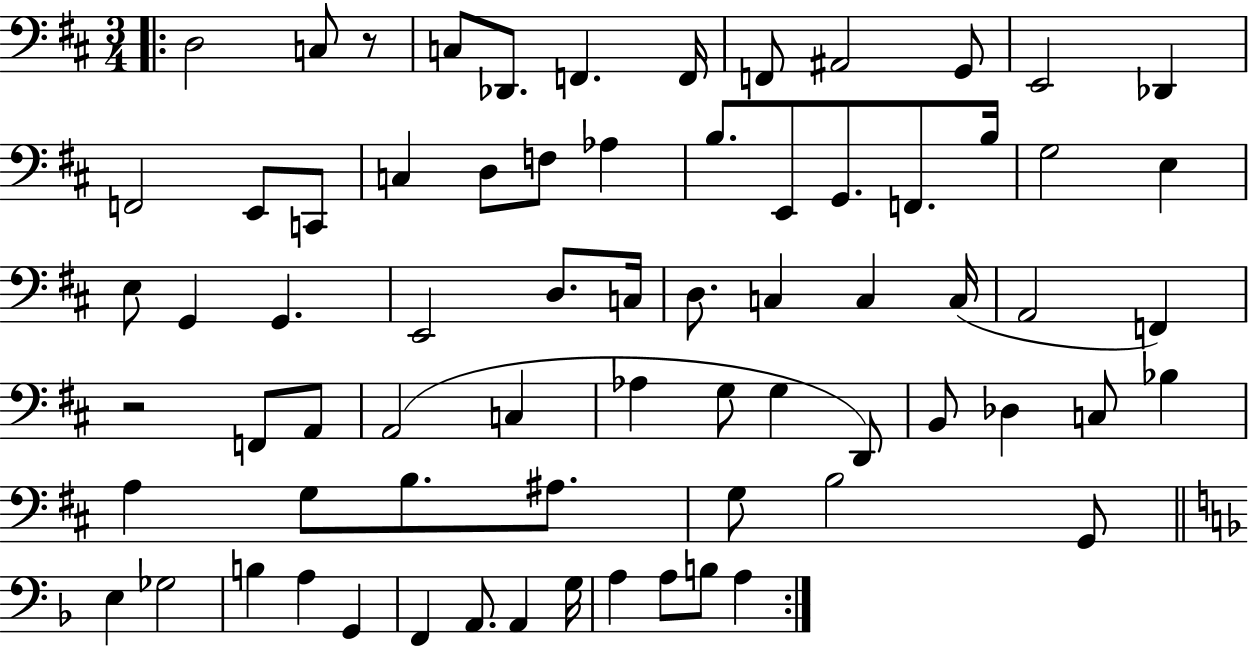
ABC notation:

X:1
T:
M:3/4
L:1/8
K:D clef=bass
|: D,4 =C, z | =C, _D,,3/2 =F,,3 =F,,/2 | =F,, ^A,,4 G,, | E,,4 _D,,2 |
=F,,4 E,, =C,, | =C,2 D, =F, _A,2 | B,3/2 E,, G,,3/2 =F,,3/2 B,/2 | G,4 E,2 |
E, G,,2 G,,3 | E,,4 D,3/2 =C,/2 | D,3/2 =C,2 =C,2 (=C,/2 | A,,4 =F,,2) |
z4 =F,, A,, | (A,,4 =C,2 | _A,2 G, G,2 D,,) | B,, _D,2 =C, _B,2 |
A,2 G, B,3/2 ^A,3/2 | G, B,4 G,, ||
K:F clef=bass
E,2 _G,4 | =B,2 A,2 G,,2 | F,,2 A,,3/2 A,,2 G,/2 | A,2 A, =B, A,2 :|